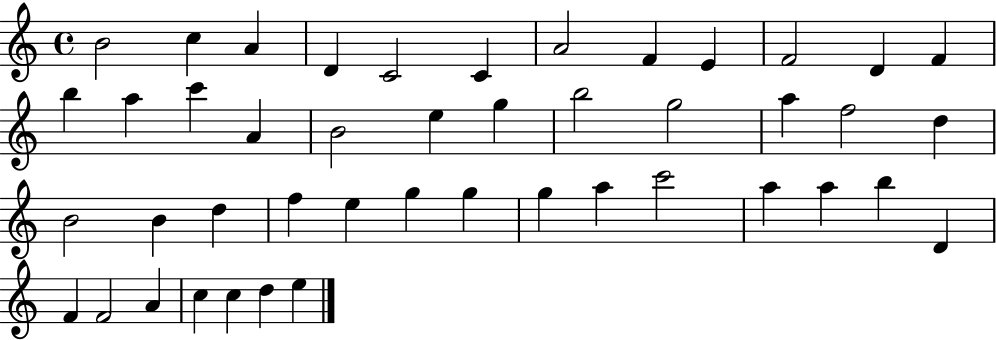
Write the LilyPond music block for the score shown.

{
  \clef treble
  \time 4/4
  \defaultTimeSignature
  \key c \major
  b'2 c''4 a'4 | d'4 c'2 c'4 | a'2 f'4 e'4 | f'2 d'4 f'4 | \break b''4 a''4 c'''4 a'4 | b'2 e''4 g''4 | b''2 g''2 | a''4 f''2 d''4 | \break b'2 b'4 d''4 | f''4 e''4 g''4 g''4 | g''4 a''4 c'''2 | a''4 a''4 b''4 d'4 | \break f'4 f'2 a'4 | c''4 c''4 d''4 e''4 | \bar "|."
}